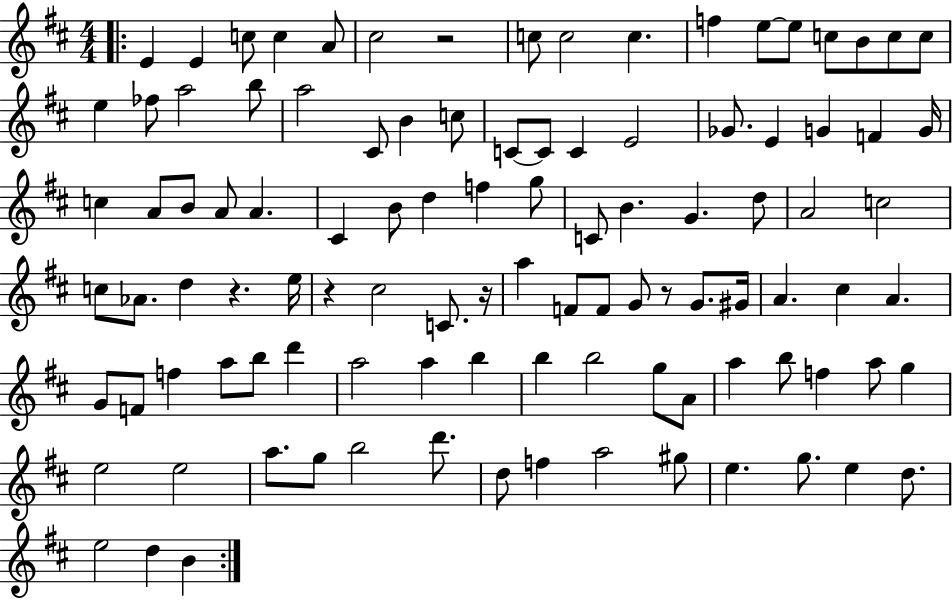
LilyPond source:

{
  \clef treble
  \numericTimeSignature
  \time 4/4
  \key d \major
  \repeat volta 2 { \bar ".|:" e'4 e'4 c''8 c''4 a'8 | cis''2 r2 | c''8 c''2 c''4. | f''4 e''8~ e''8 c''8 b'8 c''8 c''8 | \break e''4 fes''8 a''2 b''8 | a''2 cis'8 b'4 c''8 | c'8~ c'8 c'4 e'2 | ges'8. e'4 g'4 f'4 g'16 | \break c''4 a'8 b'8 a'8 a'4. | cis'4 b'8 d''4 f''4 g''8 | c'8 b'4. g'4. d''8 | a'2 c''2 | \break c''8 aes'8. d''4 r4. e''16 | r4 cis''2 c'8. r16 | a''4 f'8 f'8 g'8 r8 g'8. gis'16 | a'4. cis''4 a'4. | \break g'8 f'8 f''4 a''8 b''8 d'''4 | a''2 a''4 b''4 | b''4 b''2 g''8 a'8 | a''4 b''8 f''4 a''8 g''4 | \break e''2 e''2 | a''8. g''8 b''2 d'''8. | d''8 f''4 a''2 gis''8 | e''4. g''8. e''4 d''8. | \break e''2 d''4 b'4 | }
}